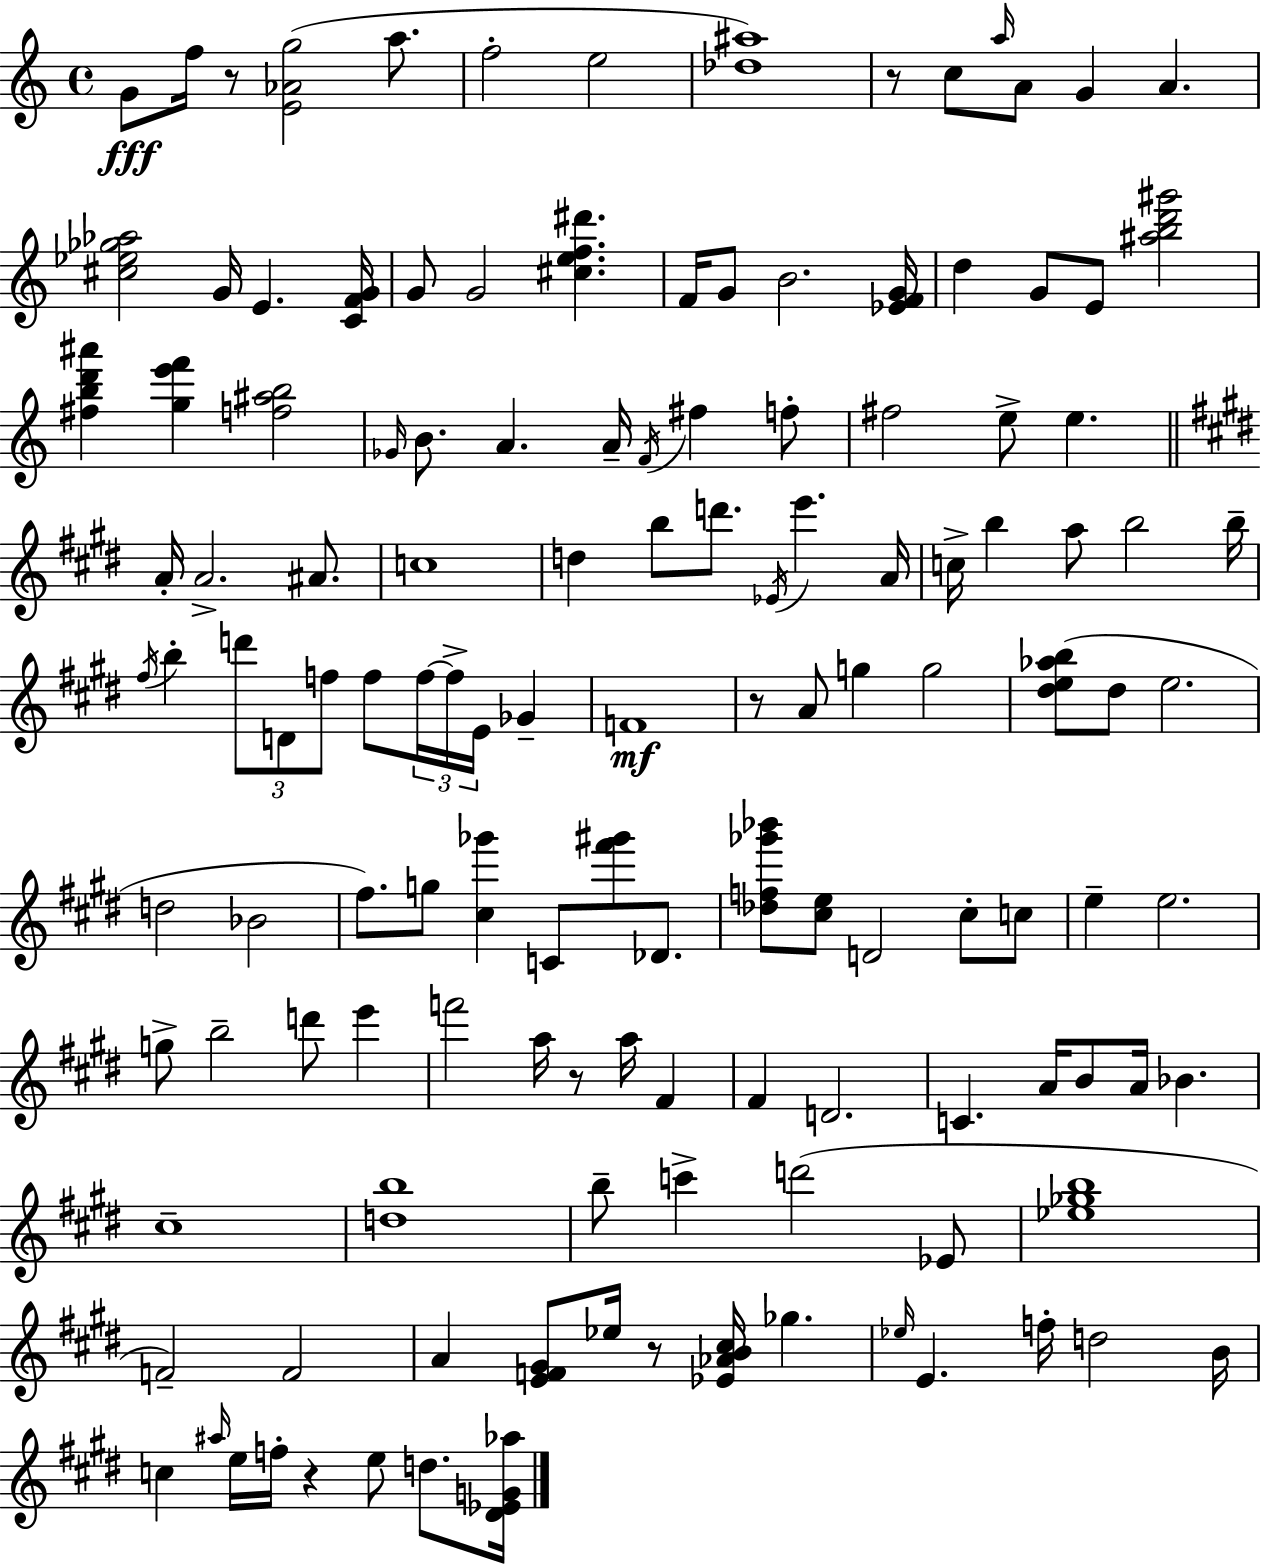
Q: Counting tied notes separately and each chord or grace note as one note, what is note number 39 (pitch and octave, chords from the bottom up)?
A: E5